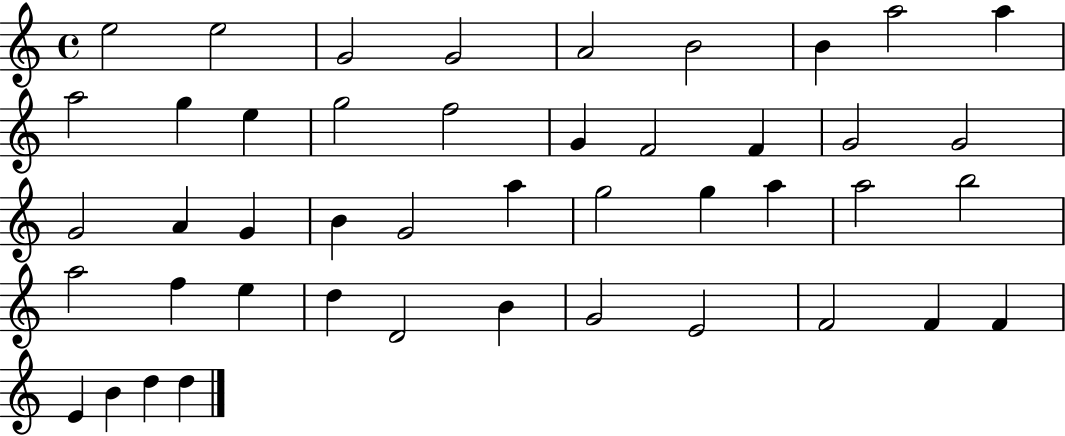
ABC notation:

X:1
T:
M:C
L:1/8
K:C
e4 e4 | G4 G4 | A4 B4 | B2 a4 a2 |
a4 g2 e2 | g4 f4 | G2 F4 F2 | G4 G4 |
G4 A2 G2 | B2 G4 a2 | g4 g2 a2 | a4 b4 |
a4 f2 e2 | d2 D4 B2 | G4 E4 | F4 F2 F2 |
E2 B2 d2 d2 |]